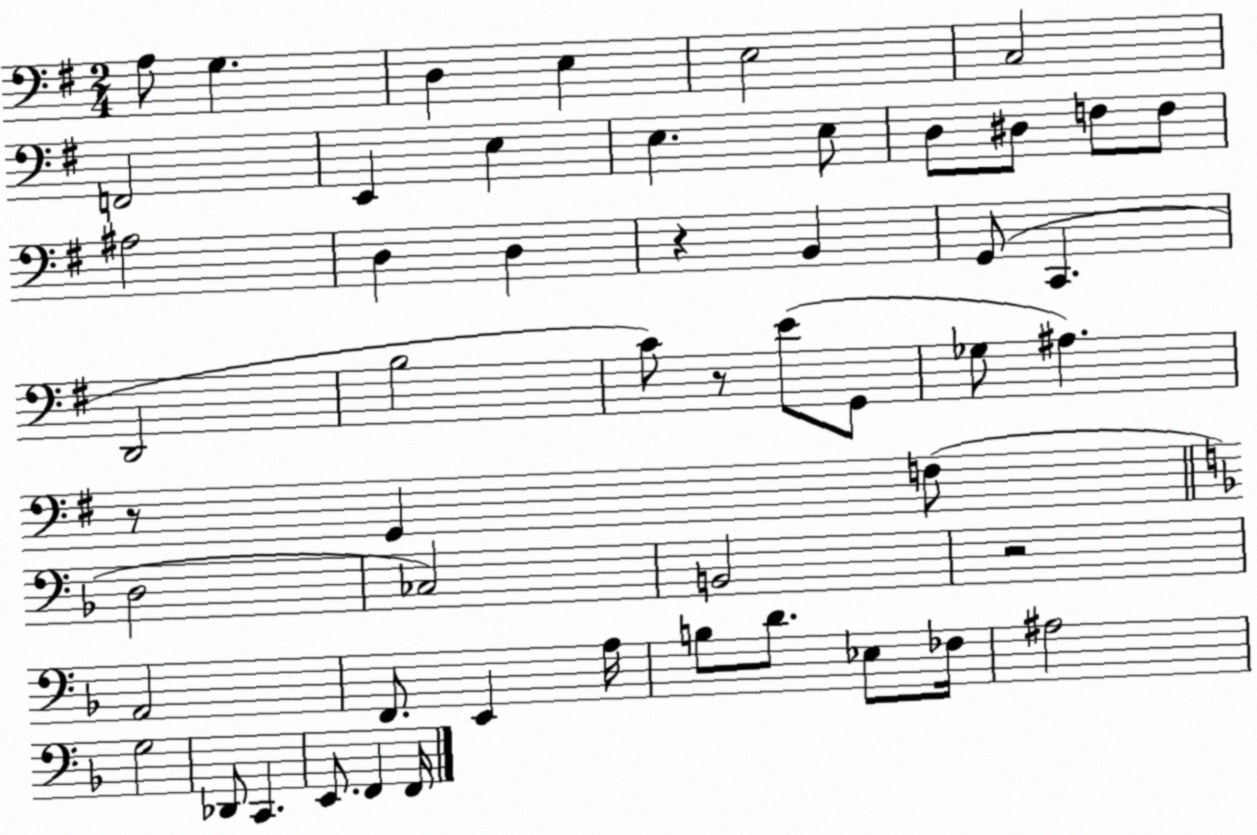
X:1
T:
M:2/4
L:1/8
K:G clef=bass
A, G,3 | D,2 E,2 | E,4 | C,4 |
=F,,4 | E,,2 E,2 | E,3 E, | D, ^D, =F, =F, |
^A,4 | D,2 D,2 | z2 B,,2 | (G,, C,,3 |
D,,4 | B,4 | C) z (E G,, | _G, ^A,3) |
z G,,2 (=F, ||
K:F clef=bass
D,4 | _C,4) | =B,,4 | z4 |
A,,4 | F,,3/2 E,,2 A,/2 | =B, D3/2 _E, _F,/2 | ^A,4 |
G,4 | _D,, C,,3 | E,,3/2 F,,2 F,,/2 |]